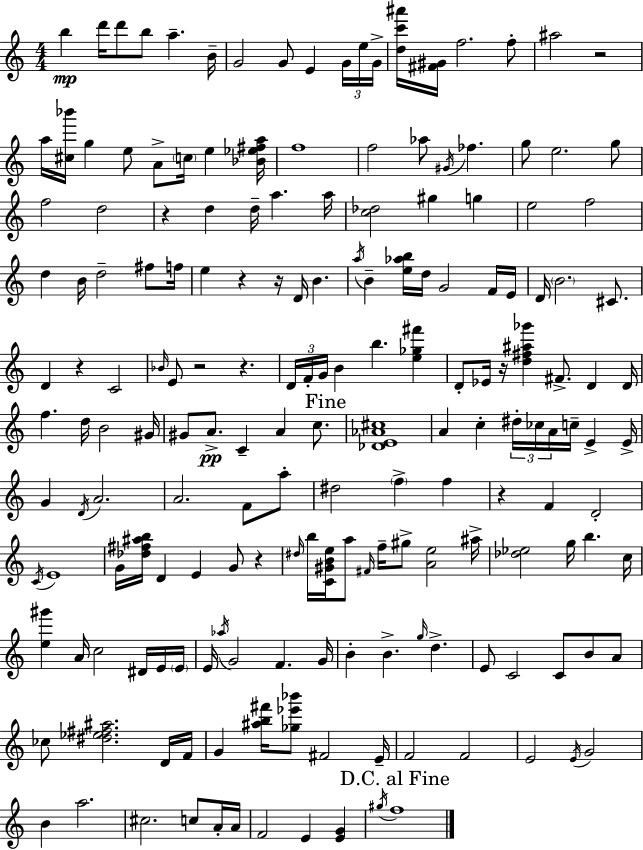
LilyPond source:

{
  \clef treble
  \numericTimeSignature
  \time 4/4
  \key c \major
  b''4\mp d'''16 d'''8 b''8 a''4.-- b'16-- | g'2 g'8 e'4 \tuplet 3/2 { g'16 e''16 g'16-> } | <d'' c''' ais'''>16 <fis' gis'>16 f''2. f''8-. | ais''2 r2 | \break a''16 <cis'' bes'''>16 g''4 e''8 a'8-> \parenthesize c''16 e''4 <bes' ees'' fis'' a''>16 | f''1 | f''2 aes''8 \acciaccatura { gis'16 } fes''4. | g''8 e''2. g''8 | \break f''2 d''2 | r4 d''4 d''16-- a''4. a''16 | <c'' des''>2 gis''4 g''4 | e''2 f''2 | \break d''4 b'16 d''2-- fis''8 f''16 | e''4 r4 r16 d'16 b'4. | \acciaccatura { a''16 } b'4-- <e'' aes'' b''>16 d''16 g'2 f'16 e'16 | d'16 \parenthesize b'2. cis'8. | \break d'4 r4 c'2 | \grace { bes'16 } e'8 r2 r4. | \tuplet 3/2 { d'16 f'16-. g'16 } b'4 b''4. <e'' ges'' fis'''>4 | d'8-. ees'16 r16 <d'' fis'' ais'' ges'''>4 fis'8.-> d'4 d'16 | \break f''4. d''16 b'2 gis'16 | gis'8 a'8.->\pp c'4-- a'4 c''8. | \once \override Score.RehearsalMark.break-visibility = #begin-of-line-invisible \once \override Score.RehearsalMark.self-alignment-X = #RIGHT \mark "Fine" <des' e' aes' cis''>1 | a'4 c''4-. \tuplet 3/2 { dis''16-. ces''16 a'16 } c''16-- e'4-> e'16-> | \break g'4 \acciaccatura { d'16 } a'2. | a'2. f'8 a''8-. | dis''2 \parenthesize f''4-> f''4 | r4 f'4 d'2-. | \break \acciaccatura { c'16 } e'1 | g'16 <des'' fis'' ais'' b''>16 d'4 e'4 g'8 r4 | \grace { dis''16 } b''16 <c' gis' b' e''>16 a''8 \grace { fis'16 } f''16-- gis''8-> <a' e''>2 ais''16-> | <des'' ees''>2 g''16 b''4. c''16 | \break <e'' gis'''>4 a'16 c''2 dis'16 e'16 \parenthesize e'16 | e'16 \acciaccatura { aes''16 } g'2 f'4. g'16 | b'4-. b'4.-> \grace { g''16 } d''4.-> | e'8 c'2 c'8 b'8 a'8 | \break ces''8 <dis'' ees'' fis'' ais''>2. d'16 f'16 | g'4 <ais'' b'' fis'''>16 <ges'' ees''' bes'''>8 fis'2 e'16-- | f'2 f'2 | e'2 \acciaccatura { e'16 } g'2 | \break b'4 a''2. | cis''2. c''8 a'16-. a'16 | f'2 e'4 <e' g'>4 | \acciaccatura { gis''16 } f''1 | \break \once \override Score.RehearsalMark.break-visibility = #begin-of-line-invisible \once \override Score.RehearsalMark.self-alignment-X = #RIGHT \mark "D.C. al Fine" \bar "|."
}